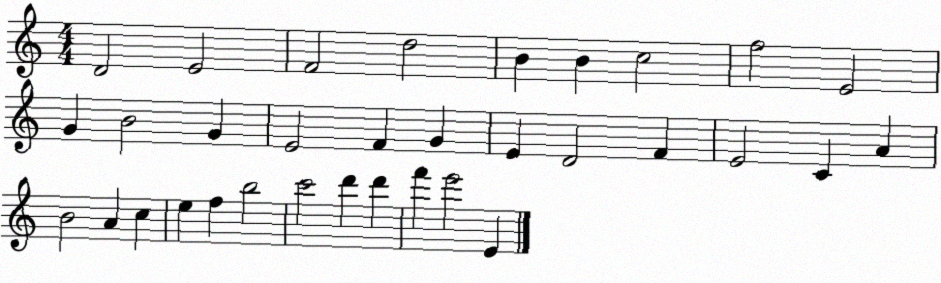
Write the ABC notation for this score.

X:1
T:
M:4/4
L:1/8
K:C
D4 E4 | F4 d4 | B2 B2 c4 | f4 E4 |
G2 B4 G2 | E4 F2 G2 | E2 D4 F2 | E4 C2 A2 |
B4 A2 c2 | e2 f2 b4 | c'4 d'2 d'2 | f'2 e'4 E2 |]